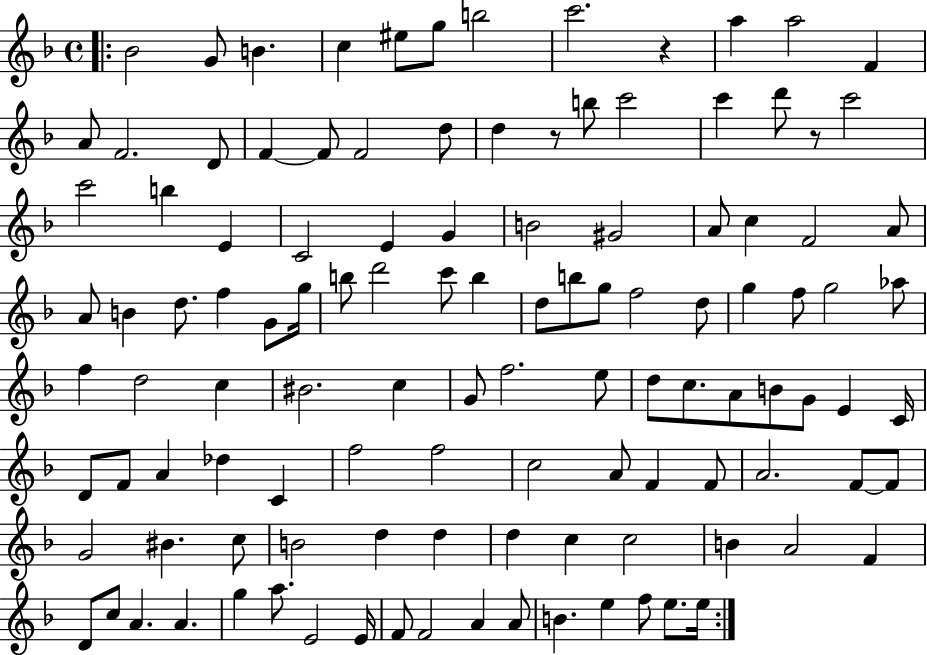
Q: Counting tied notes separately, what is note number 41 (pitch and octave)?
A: G4